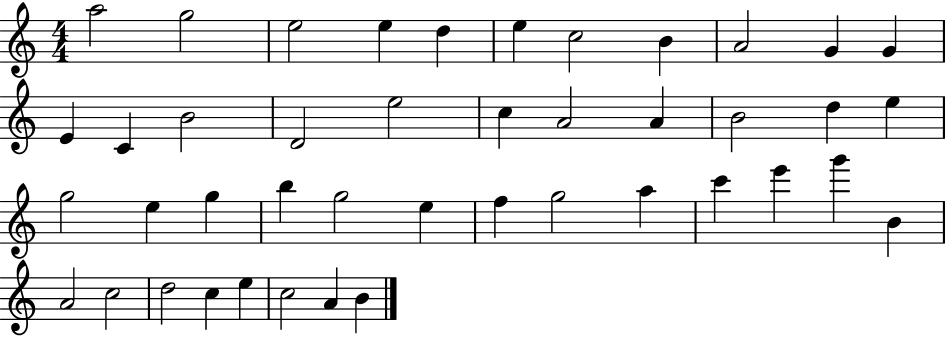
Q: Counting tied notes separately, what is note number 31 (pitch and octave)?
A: A5